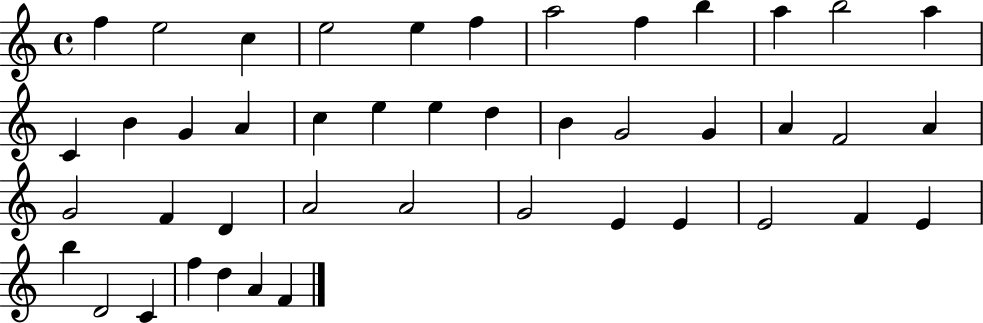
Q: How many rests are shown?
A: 0